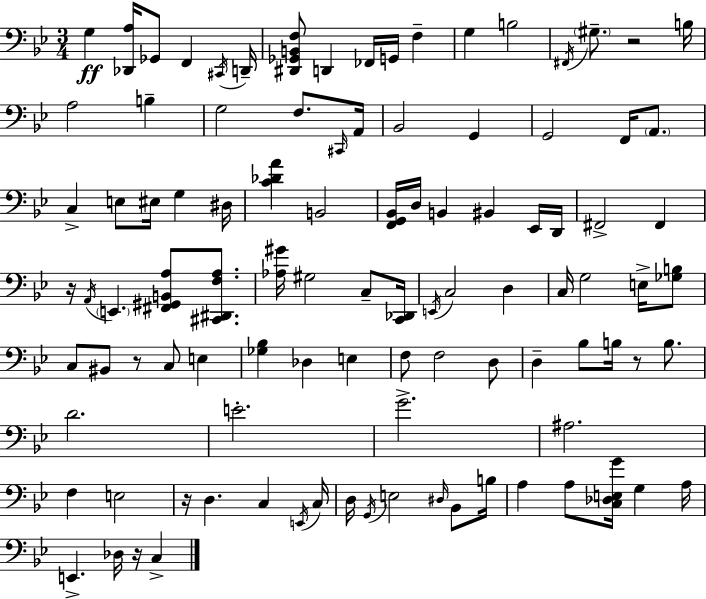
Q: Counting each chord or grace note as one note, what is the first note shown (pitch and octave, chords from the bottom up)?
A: G3